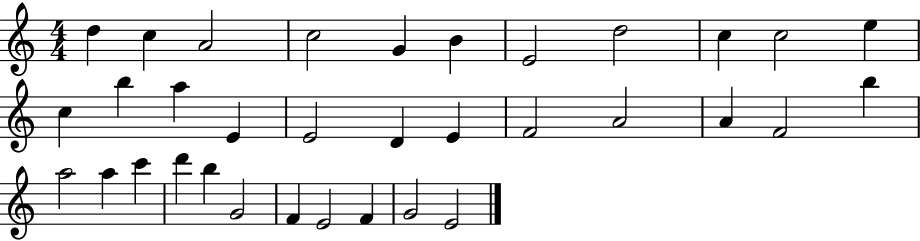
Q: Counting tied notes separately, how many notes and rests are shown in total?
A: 34